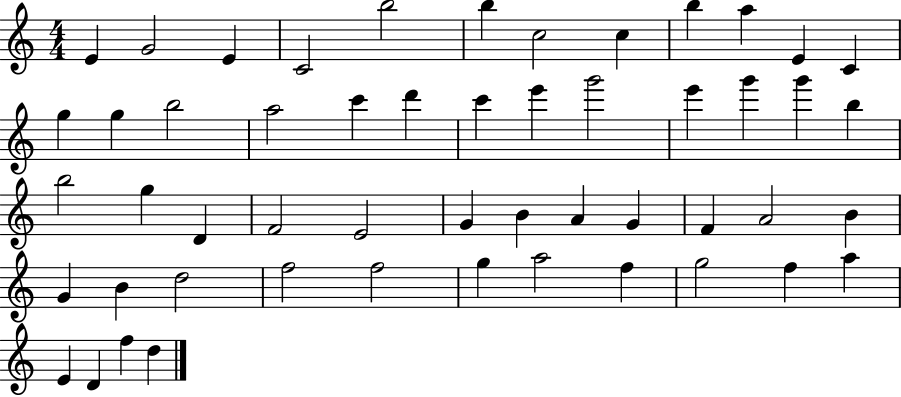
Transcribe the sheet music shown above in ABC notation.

X:1
T:
M:4/4
L:1/8
K:C
E2 G4 E2 | C4 b4 | b2 c4 c2 | b2 a2 E2 C2 |
g2 g2 b4 | a4 c'2 d'2 | c'2 e'2 g'4 | e'2 g'2 g'2 b2 |
b4 g2 D2 | F4 E4 | G2 B2 A2 G2 | F2 A4 B2 |
G2 B2 d4 | f4 f4 | g2 a4 f2 | g4 f2 a2 |
E2 D2 f2 d2 |]